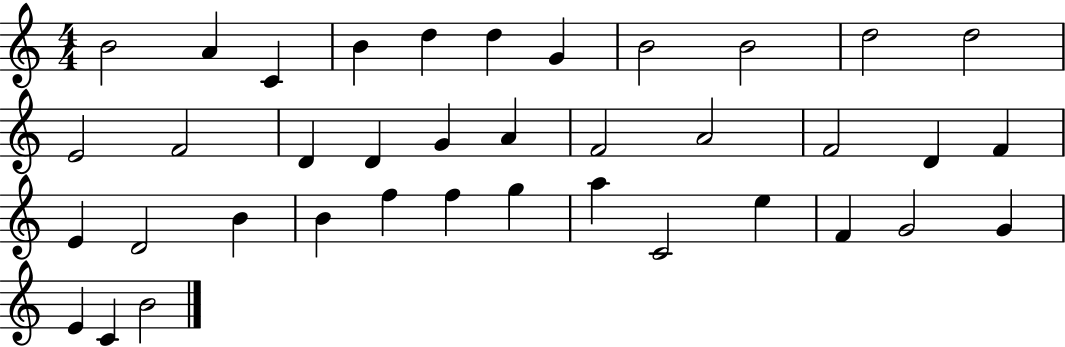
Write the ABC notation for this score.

X:1
T:
M:4/4
L:1/8
K:C
B4 A2 C2 | B2 d2 d2 G2 | B4 B4 | d4 d4 |
E4 F4 | D2 D2 G2 A2 | F4 A4 | F4 D2 F2 |
E2 D4 B2 | B2 f2 f2 g2 | a2 C4 e2 | F2 G4 G2 |
E2 C2 B4 |]